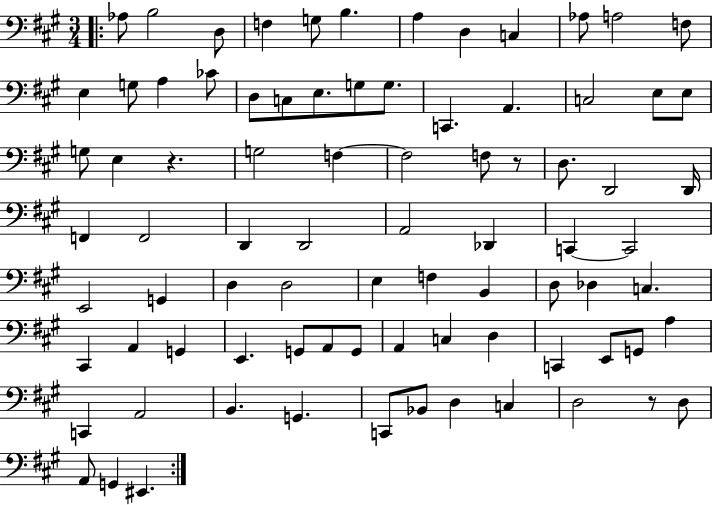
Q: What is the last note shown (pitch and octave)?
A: E#2